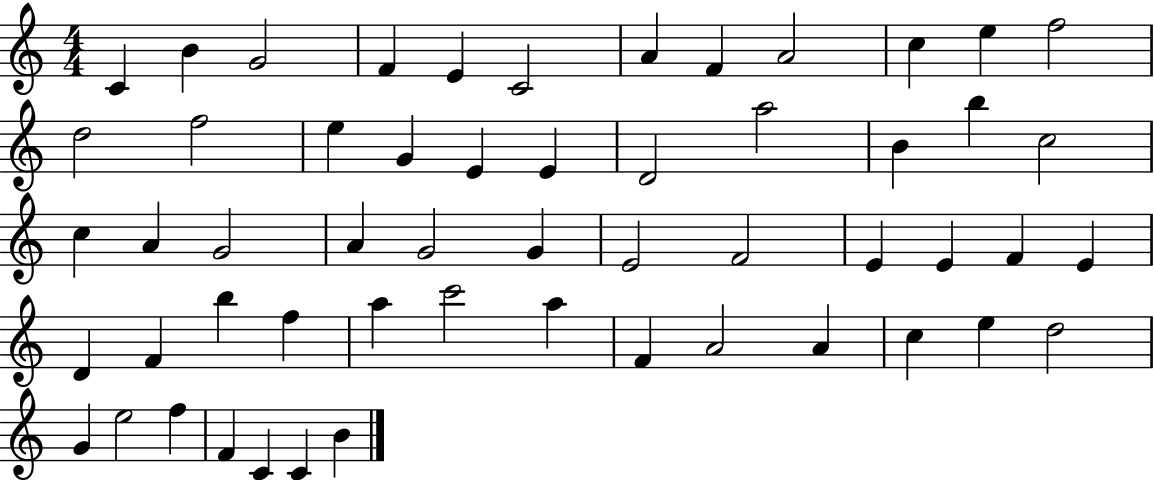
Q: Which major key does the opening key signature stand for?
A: C major